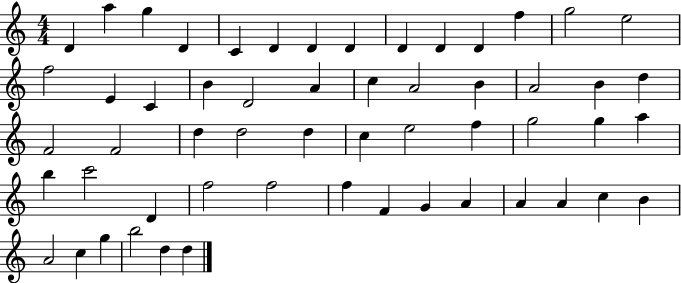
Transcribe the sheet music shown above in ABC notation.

X:1
T:
M:4/4
L:1/8
K:C
D2 a2 g2 D2 | C2 D2 D2 D2 | D2 D2 D2 f2 | g4 e4 |
f4 E2 C2 | B2 D4 A2 | c2 A4 B2 | A4 B2 d2 |
F4 F4 | d2 d4 d2 | c2 e4 f2 | g4 g2 a2 |
b2 c'4 D2 | f4 f4 | f2 F2 G2 A2 | A2 A2 c2 B2 |
A4 c2 g2 | b4 d2 d2 |]